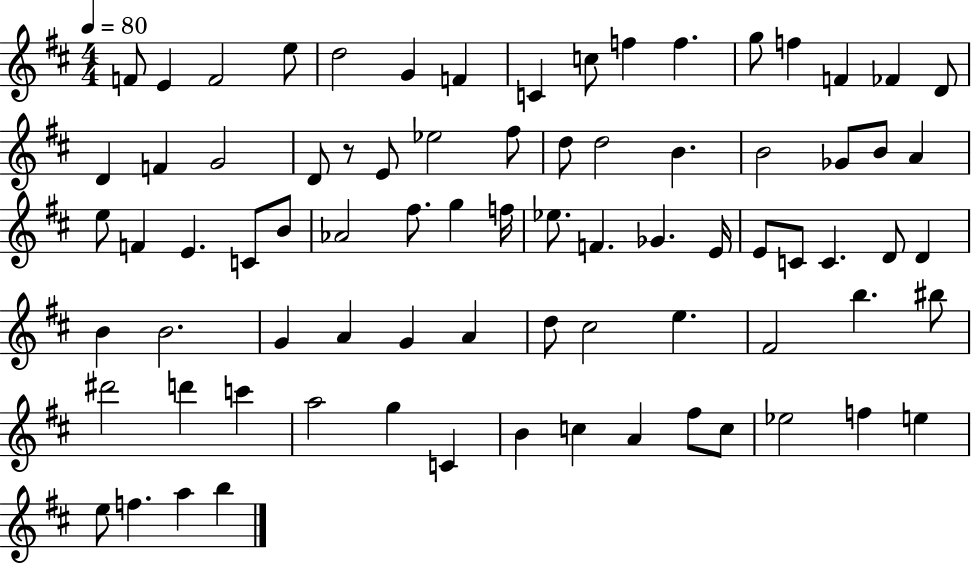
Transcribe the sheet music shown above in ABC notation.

X:1
T:
M:4/4
L:1/8
Q:1/4=80
K:D
=F E2 =F4 e | d4 G2 =F2 | =C2 =c =f2 =f3 | g =f2 =F2 _F2 D |
D2 =F2 G4 | D z E _e4 f | d d4 B3 | B4 _G B A2 |
e =F2 E3 =C B | _A4 f3/2 g2 =f/2 | _e3/2 =F3 _G3 =E/2 | E =C =C3 D D2 |
B2 B6 | G2 A2 G2 A2 | d c4 e3 | F4 b3 ^b |
^d'4 =d'2 =c'2 | a4 g2 =C2 | B2 =c2 A2 f =c | _e4 =f2 =e2 |
e =f3 a2 b2 |]